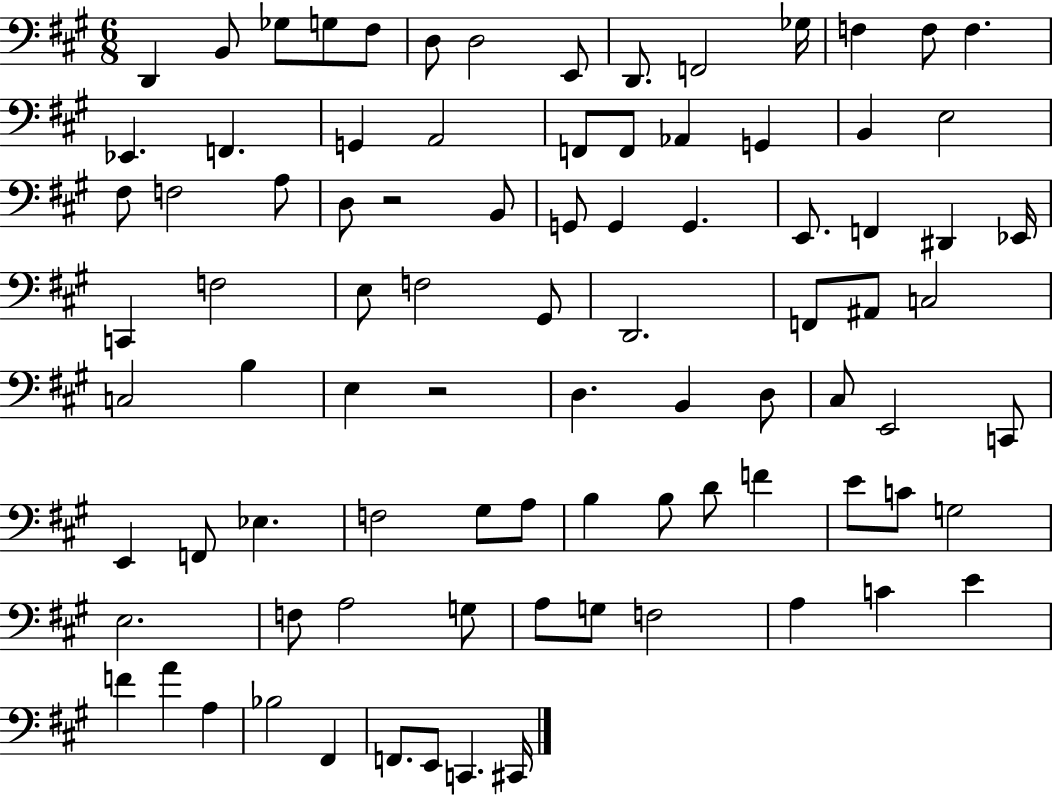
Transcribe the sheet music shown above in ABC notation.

X:1
T:
M:6/8
L:1/8
K:A clef=bass
D,,2 B,, _G, =G, F, | D, D,4 E,, | D,,3/2 =F,,4 _G,/2 | =F,2 =F, =F,3 |
_E,,3 =F,,3 | =G,,2 A,,4 | =F,, =F,, _A,,2 =G,,2 | B,,2 E,4 |
F, =F,4 A, | D, z4 B,, | =G,, =G,,2 =G,,3 | E,,3/2 =F,,2 ^D,,2 _E,,/2 |
=C,,2 =F,4 | E, =F,4 G,, | D,,6 | =F,, ^A,, =C,4 |
=C,4 B,2 | E,2 z4 | D,3 B,,2 D, | C, E,,4 =C,, |
E,,2 =F,, _E,3 | =F,4 G, A, | B,2 B, D =F2 | E =C =G,4 |
E,6 | =F, A,4 =G, | A, =G, =F,4 | A,2 =C2 E2 |
=F2 A2 A,2 | _B,4 F,,2 | =F,,3/2 E,, =C,,3 ^C,,/2 |]